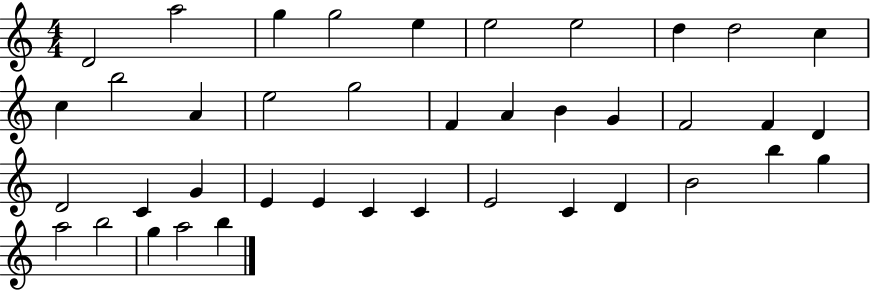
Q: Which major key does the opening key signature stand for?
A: C major